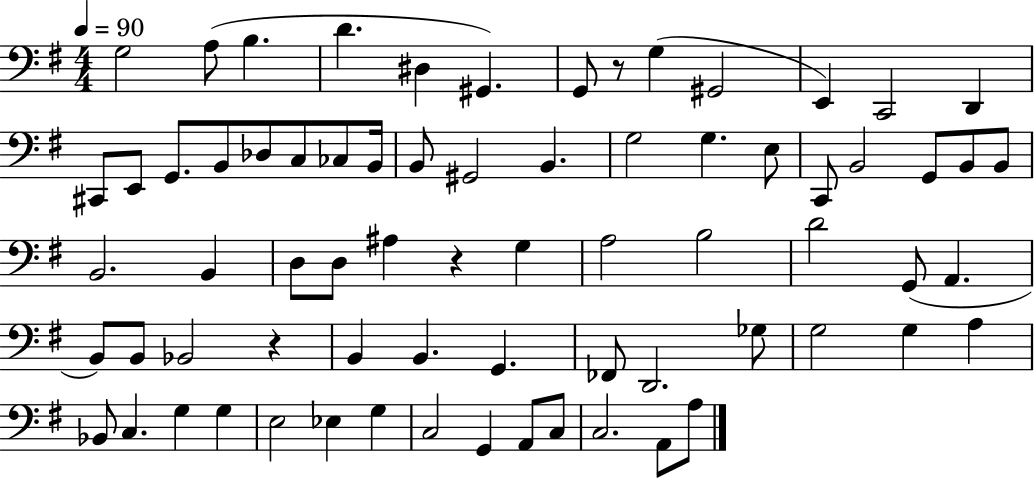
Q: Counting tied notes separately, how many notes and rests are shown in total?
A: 71